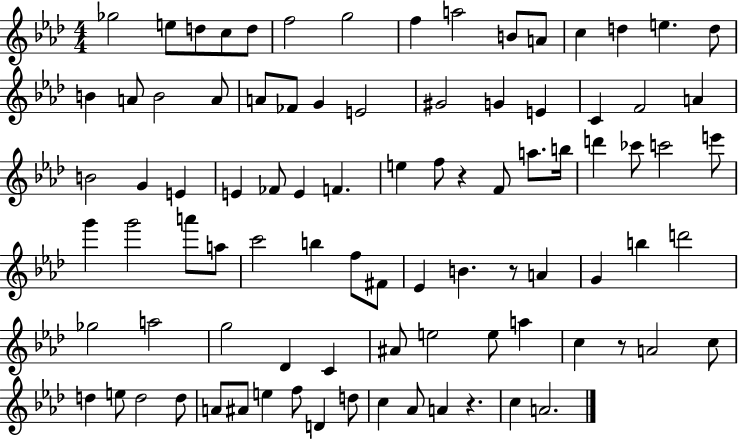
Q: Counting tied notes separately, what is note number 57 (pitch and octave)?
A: G4